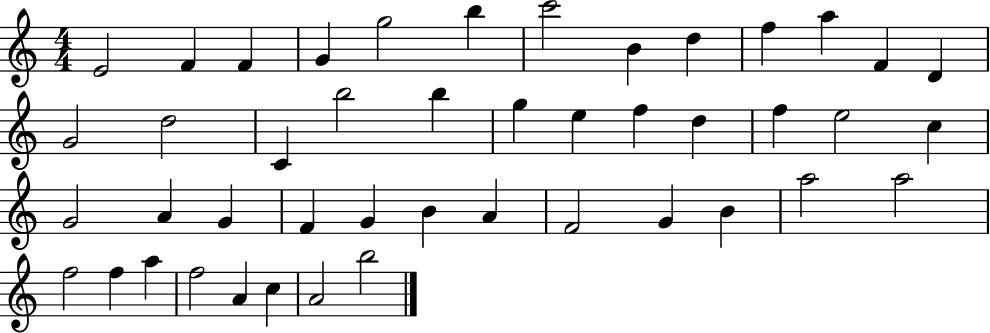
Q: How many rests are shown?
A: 0